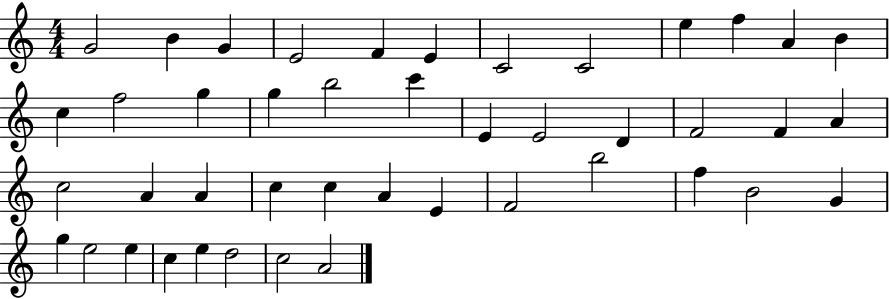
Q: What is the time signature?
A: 4/4